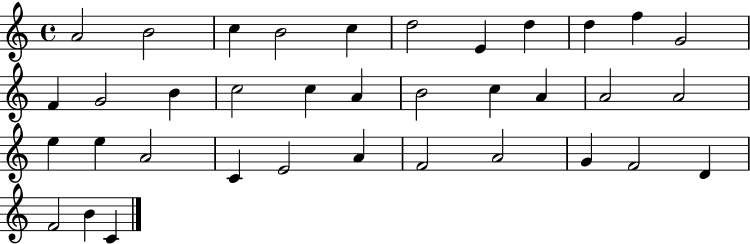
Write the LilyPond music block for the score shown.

{
  \clef treble
  \time 4/4
  \defaultTimeSignature
  \key c \major
  a'2 b'2 | c''4 b'2 c''4 | d''2 e'4 d''4 | d''4 f''4 g'2 | \break f'4 g'2 b'4 | c''2 c''4 a'4 | b'2 c''4 a'4 | a'2 a'2 | \break e''4 e''4 a'2 | c'4 e'2 a'4 | f'2 a'2 | g'4 f'2 d'4 | \break f'2 b'4 c'4 | \bar "|."
}